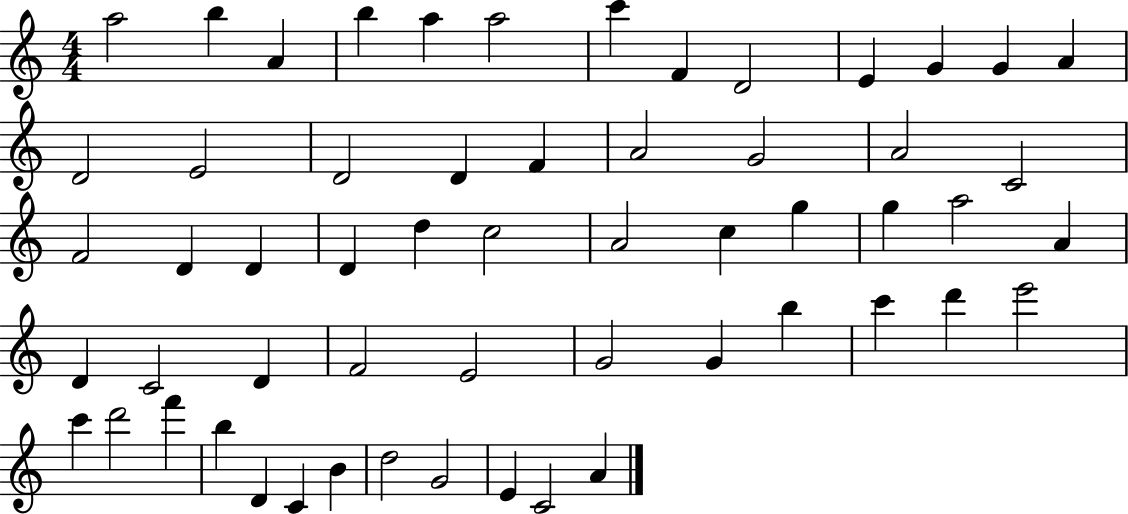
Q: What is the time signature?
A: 4/4